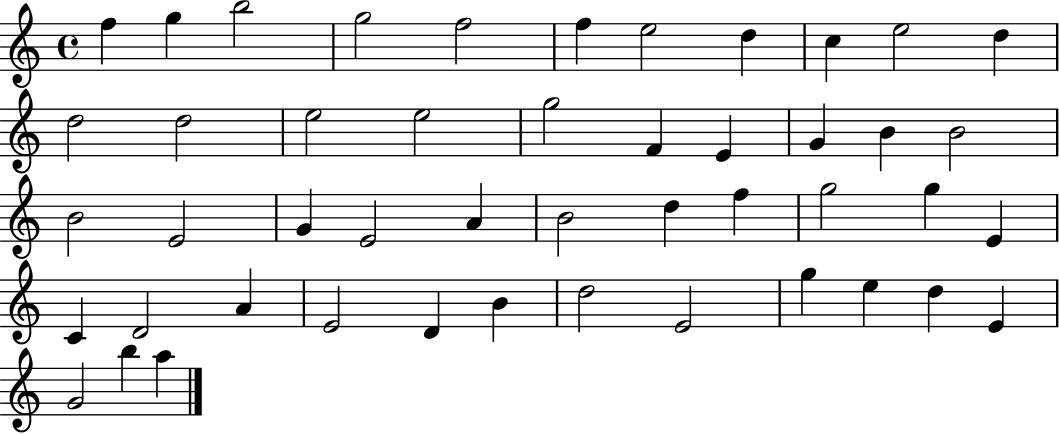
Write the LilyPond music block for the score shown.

{
  \clef treble
  \time 4/4
  \defaultTimeSignature
  \key c \major
  f''4 g''4 b''2 | g''2 f''2 | f''4 e''2 d''4 | c''4 e''2 d''4 | \break d''2 d''2 | e''2 e''2 | g''2 f'4 e'4 | g'4 b'4 b'2 | \break b'2 e'2 | g'4 e'2 a'4 | b'2 d''4 f''4 | g''2 g''4 e'4 | \break c'4 d'2 a'4 | e'2 d'4 b'4 | d''2 e'2 | g''4 e''4 d''4 e'4 | \break g'2 b''4 a''4 | \bar "|."
}